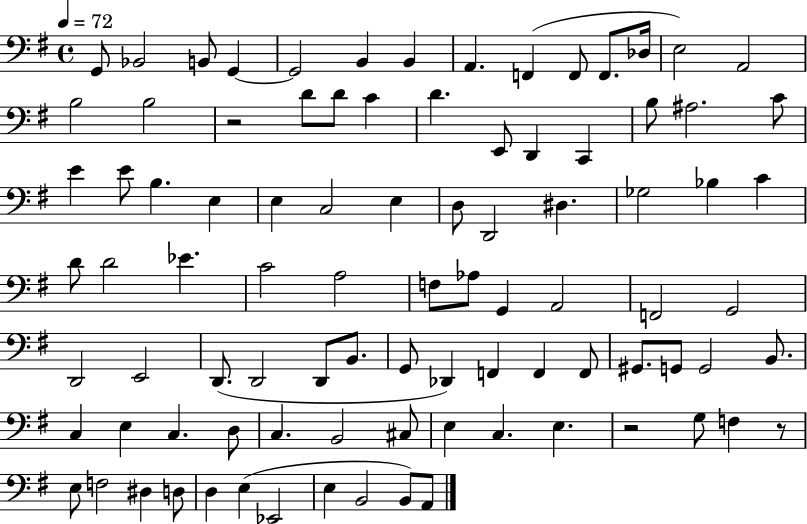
G2/e Bb2/h B2/e G2/q G2/h B2/q B2/q A2/q. F2/q F2/e F2/e. Db3/s E3/h A2/h B3/h B3/h R/h D4/e D4/e C4/q D4/q. E2/e D2/q C2/q B3/e A#3/h. C4/e E4/q E4/e B3/q. E3/q E3/q C3/h E3/q D3/e D2/h D#3/q. Gb3/h Bb3/q C4/q D4/e D4/h Eb4/q. C4/h A3/h F3/e Ab3/e G2/q A2/h F2/h G2/h D2/h E2/h D2/e. D2/h D2/e B2/e. G2/e Db2/q F2/q F2/q F2/e G#2/e. G2/e G2/h B2/e. C3/q E3/q C3/q. D3/e C3/q. B2/h C#3/e E3/q C3/q. E3/q. R/h G3/e F3/q R/e E3/e F3/h D#3/q D3/e D3/q E3/q Eb2/h E3/q B2/h B2/e A2/e